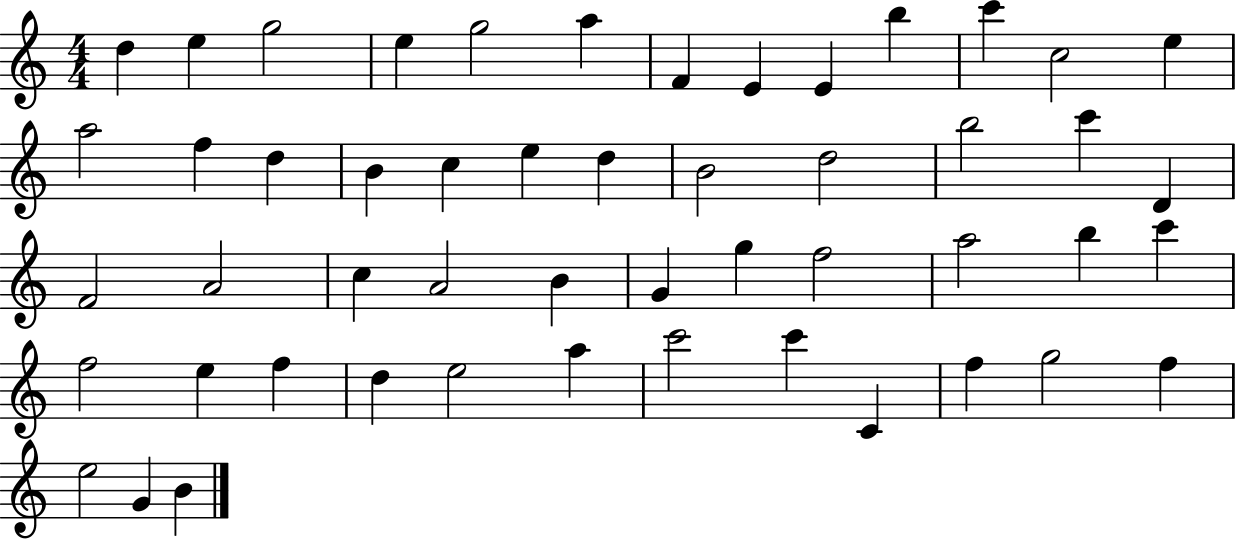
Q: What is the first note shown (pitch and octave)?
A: D5